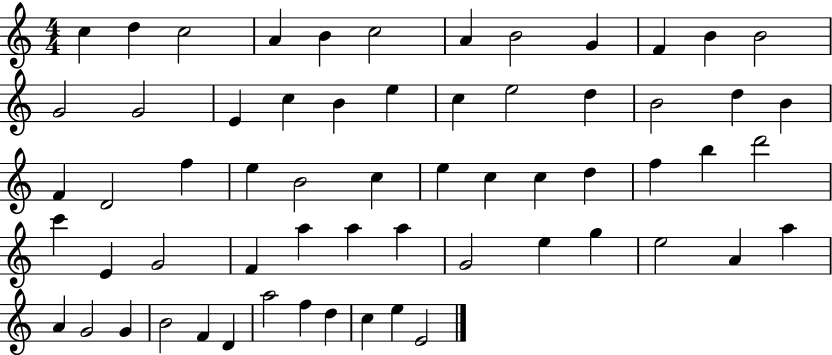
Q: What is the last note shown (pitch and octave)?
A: E4